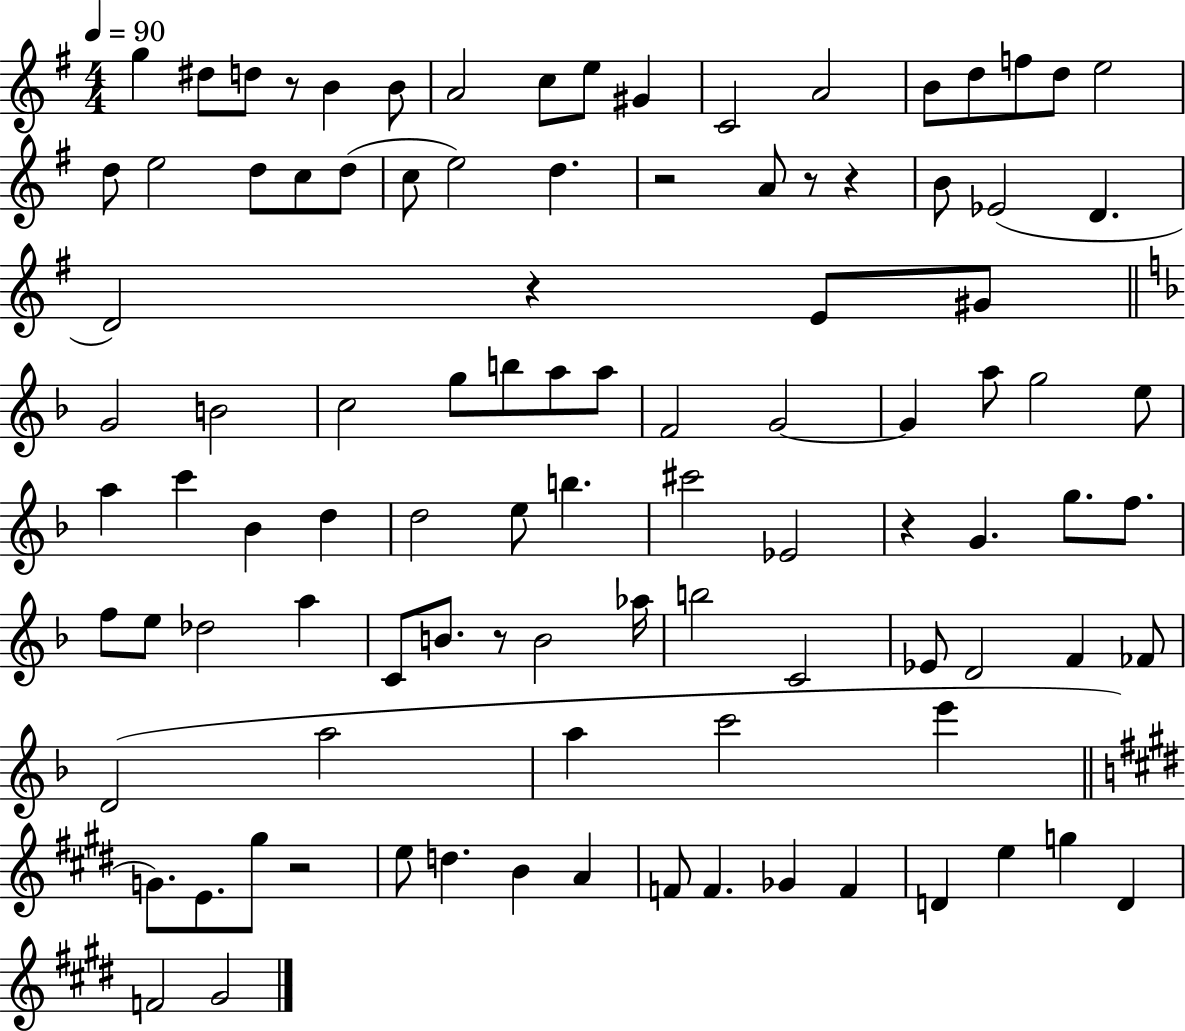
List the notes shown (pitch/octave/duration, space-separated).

G5/q D#5/e D5/e R/e B4/q B4/e A4/h C5/e E5/e G#4/q C4/h A4/h B4/e D5/e F5/e D5/e E5/h D5/e E5/h D5/e C5/e D5/e C5/e E5/h D5/q. R/h A4/e R/e R/q B4/e Eb4/h D4/q. D4/h R/q E4/e G#4/e G4/h B4/h C5/h G5/e B5/e A5/e A5/e F4/h G4/h G4/q A5/e G5/h E5/e A5/q C6/q Bb4/q D5/q D5/h E5/e B5/q. C#6/h Eb4/h R/q G4/q. G5/e. F5/e. F5/e E5/e Db5/h A5/q C4/e B4/e. R/e B4/h Ab5/s B5/h C4/h Eb4/e D4/h F4/q Fb4/e D4/h A5/h A5/q C6/h E6/q G4/e. E4/e. G#5/e R/h E5/e D5/q. B4/q A4/q F4/e F4/q. Gb4/q F4/q D4/q E5/q G5/q D4/q F4/h G#4/h